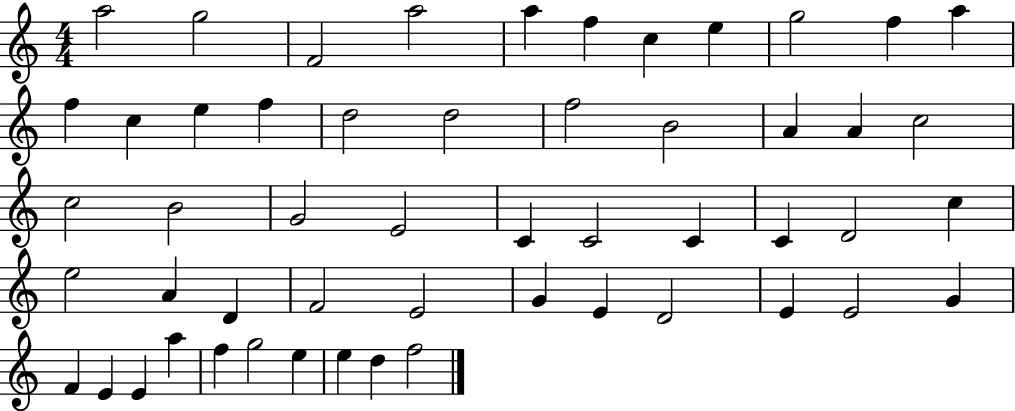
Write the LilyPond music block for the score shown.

{
  \clef treble
  \numericTimeSignature
  \time 4/4
  \key c \major
  a''2 g''2 | f'2 a''2 | a''4 f''4 c''4 e''4 | g''2 f''4 a''4 | \break f''4 c''4 e''4 f''4 | d''2 d''2 | f''2 b'2 | a'4 a'4 c''2 | \break c''2 b'2 | g'2 e'2 | c'4 c'2 c'4 | c'4 d'2 c''4 | \break e''2 a'4 d'4 | f'2 e'2 | g'4 e'4 d'2 | e'4 e'2 g'4 | \break f'4 e'4 e'4 a''4 | f''4 g''2 e''4 | e''4 d''4 f''2 | \bar "|."
}